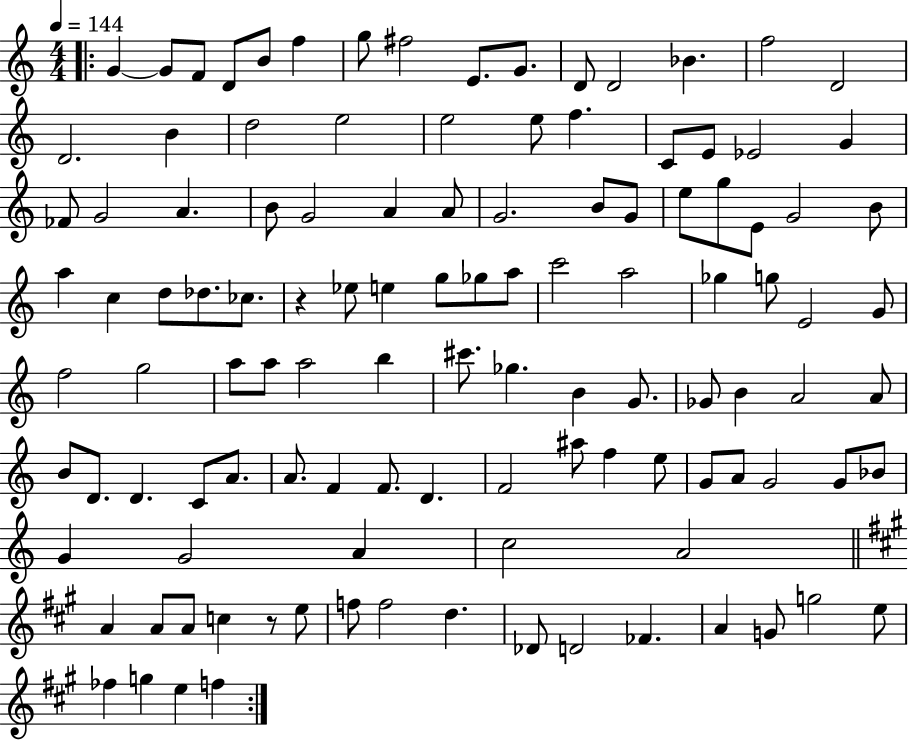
G4/q G4/e F4/e D4/e B4/e F5/q G5/e F#5/h E4/e. G4/e. D4/e D4/h Bb4/q. F5/h D4/h D4/h. B4/q D5/h E5/h E5/h E5/e F5/q. C4/e E4/e Eb4/h G4/q Fb4/e G4/h A4/q. B4/e G4/h A4/q A4/e G4/h. B4/e G4/e E5/e G5/e E4/e G4/h B4/e A5/q C5/q D5/e Db5/e. Cb5/e. R/q Eb5/e E5/q G5/e Gb5/e A5/e C6/h A5/h Gb5/q G5/e E4/h G4/e F5/h G5/h A5/e A5/e A5/h B5/q C#6/e. Gb5/q. B4/q G4/e. Gb4/e B4/q A4/h A4/e B4/e D4/e. D4/q. C4/e A4/e. A4/e. F4/q F4/e. D4/q. F4/h A#5/e F5/q E5/e G4/e A4/e G4/h G4/e Bb4/e G4/q G4/h A4/q C5/h A4/h A4/q A4/e A4/e C5/q R/e E5/e F5/e F5/h D5/q. Db4/e D4/h Fb4/q. A4/q G4/e G5/h E5/e Fb5/q G5/q E5/q F5/q